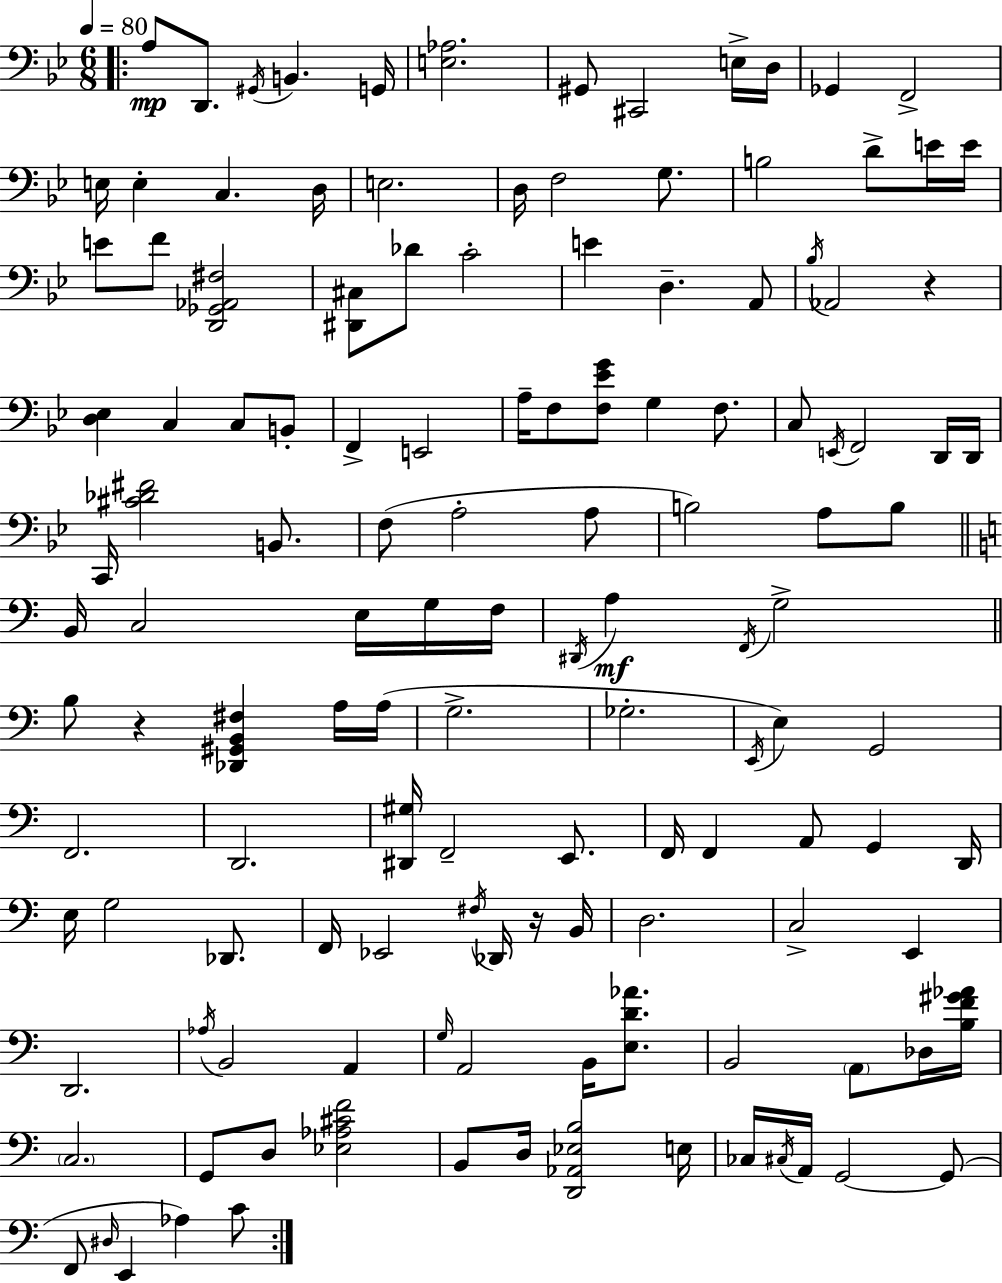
X:1
T:
M:6/8
L:1/8
Q:1/4=80
K:Gm clef=bass
|: !mp!A, D,,3/2 {/^G,,/2} =B,,3 =G,,/2 | [=E,_A,]6 | ^G,, ^C,,4 !accent!=E,/2 D,/2 | _G,,2 !accent!F,,4 |
=E,/2 .=E,2 C,3 D,/2 | =E,6 | D,/2 F,4 G,3/2 | =B,4 !accent!D =E/2 =E/2 |
=E F [D,,_G,,_A,,^F,]4 | [^D,,^C,] _D .=C4 | =E2 !tenuto!D,3 A,, | {/B,/2} _A,,4 z2 |
[D,E,]2 C,2 C, .=B,, | !accent!F,,2 =E,,4 | !tenuto!A,/2 F, [F,EG] G,2 F,3/2 | C, {/=E,,/2} F,,4 D,,/2 D,,/2 |
C,,/2 [^C_D^F]4 =B,,3/2 | (F, .A,4 A, | =B,4) A, =B, ||
K:Am clef=bass
B,,/2 C,4 E,/2 G,/2 F,/2 | {/^D,,/2} !mf!A,2 {/F,,/2} !accent!G,4 ||
K:C clef=bass
B, z2 [_D,,^G,,B,,^F,]2 A,/2 (A,/2 | !accent!G,6 | ._G,6 | {/E,,/2} E,2) G,,4 |
F,,6 | D,,6 | [^D,,^G,]/2 !tenuto!F,,4 E,,3/2 | F,,/2 F,,2 A,, G,,2 D,,/2 |
E,/2 G,4 _D,,3/2 | F,,/2 _E,,4 {/^F,/2} _D,,/2 z/2 B,,/2 | D,6 | !accent!C,4 E,,2 |
D,,6 | {/_A,/2} B,,4 =A,,2 | {G,/2} A,,4 B,,/2 [E,D_A]3/2 | B,,4 A,, _D,/2 [B,F^G_A]/2 |
C,6 | G,, D, [_E,_A,^CF]4 | B,, D,/2 [D,,_A,,_E,B,]4 =E,/2 | _C,/2 {/^C,/2} A,,/2 G,,4- (G,, |
F,, {^D,/2} E,,2 _A,2) C :|